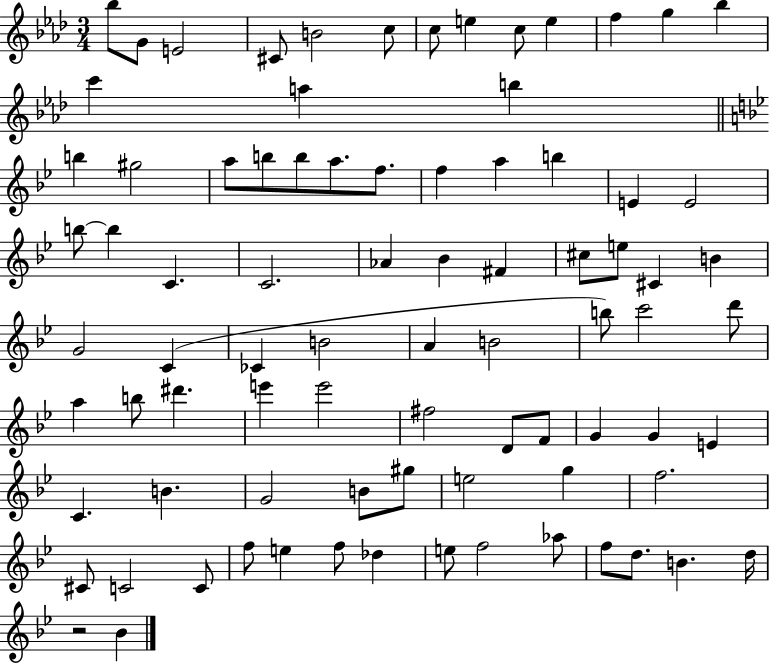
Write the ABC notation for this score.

X:1
T:
M:3/4
L:1/8
K:Ab
b G =E4 | ^C =B4 =c | c =e2 c =e2 | f2 g2 b2 |
c'2 =a2 =b2 ||
K:Bb
=b2 ^g4 | a =b =b a3/2 f3/2 | f2 a2 =b2 | =E2 =E4 |
=b- =b2 C3 | C6 | _A2 B2 ^F2 | ^c =e ^C2 =B2 |
G4 (C2 | _C2 =B4 | A2 =B4 | =b) c'4 d' |
a2 =b ^d'3 | =e'2 =e'4 | ^f4 D =F | G2 G2 =E2 |
C3 =B3 | G4 =B ^g | =e4 g2 | f6 |
^C =C4 =C | f =e2 f _d2 | =e f4 _a | f d3/2 =B3 d/2 |
z4 B2 |]